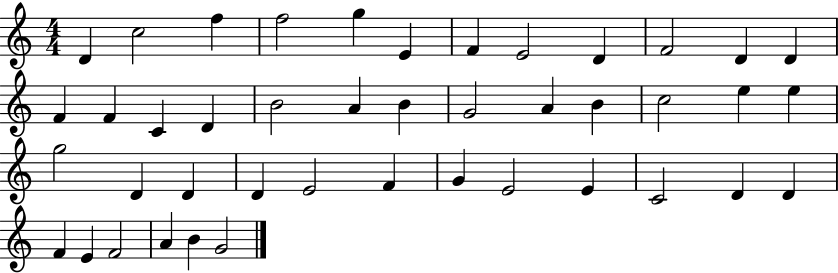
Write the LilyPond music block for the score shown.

{
  \clef treble
  \numericTimeSignature
  \time 4/4
  \key c \major
  d'4 c''2 f''4 | f''2 g''4 e'4 | f'4 e'2 d'4 | f'2 d'4 d'4 | \break f'4 f'4 c'4 d'4 | b'2 a'4 b'4 | g'2 a'4 b'4 | c''2 e''4 e''4 | \break g''2 d'4 d'4 | d'4 e'2 f'4 | g'4 e'2 e'4 | c'2 d'4 d'4 | \break f'4 e'4 f'2 | a'4 b'4 g'2 | \bar "|."
}